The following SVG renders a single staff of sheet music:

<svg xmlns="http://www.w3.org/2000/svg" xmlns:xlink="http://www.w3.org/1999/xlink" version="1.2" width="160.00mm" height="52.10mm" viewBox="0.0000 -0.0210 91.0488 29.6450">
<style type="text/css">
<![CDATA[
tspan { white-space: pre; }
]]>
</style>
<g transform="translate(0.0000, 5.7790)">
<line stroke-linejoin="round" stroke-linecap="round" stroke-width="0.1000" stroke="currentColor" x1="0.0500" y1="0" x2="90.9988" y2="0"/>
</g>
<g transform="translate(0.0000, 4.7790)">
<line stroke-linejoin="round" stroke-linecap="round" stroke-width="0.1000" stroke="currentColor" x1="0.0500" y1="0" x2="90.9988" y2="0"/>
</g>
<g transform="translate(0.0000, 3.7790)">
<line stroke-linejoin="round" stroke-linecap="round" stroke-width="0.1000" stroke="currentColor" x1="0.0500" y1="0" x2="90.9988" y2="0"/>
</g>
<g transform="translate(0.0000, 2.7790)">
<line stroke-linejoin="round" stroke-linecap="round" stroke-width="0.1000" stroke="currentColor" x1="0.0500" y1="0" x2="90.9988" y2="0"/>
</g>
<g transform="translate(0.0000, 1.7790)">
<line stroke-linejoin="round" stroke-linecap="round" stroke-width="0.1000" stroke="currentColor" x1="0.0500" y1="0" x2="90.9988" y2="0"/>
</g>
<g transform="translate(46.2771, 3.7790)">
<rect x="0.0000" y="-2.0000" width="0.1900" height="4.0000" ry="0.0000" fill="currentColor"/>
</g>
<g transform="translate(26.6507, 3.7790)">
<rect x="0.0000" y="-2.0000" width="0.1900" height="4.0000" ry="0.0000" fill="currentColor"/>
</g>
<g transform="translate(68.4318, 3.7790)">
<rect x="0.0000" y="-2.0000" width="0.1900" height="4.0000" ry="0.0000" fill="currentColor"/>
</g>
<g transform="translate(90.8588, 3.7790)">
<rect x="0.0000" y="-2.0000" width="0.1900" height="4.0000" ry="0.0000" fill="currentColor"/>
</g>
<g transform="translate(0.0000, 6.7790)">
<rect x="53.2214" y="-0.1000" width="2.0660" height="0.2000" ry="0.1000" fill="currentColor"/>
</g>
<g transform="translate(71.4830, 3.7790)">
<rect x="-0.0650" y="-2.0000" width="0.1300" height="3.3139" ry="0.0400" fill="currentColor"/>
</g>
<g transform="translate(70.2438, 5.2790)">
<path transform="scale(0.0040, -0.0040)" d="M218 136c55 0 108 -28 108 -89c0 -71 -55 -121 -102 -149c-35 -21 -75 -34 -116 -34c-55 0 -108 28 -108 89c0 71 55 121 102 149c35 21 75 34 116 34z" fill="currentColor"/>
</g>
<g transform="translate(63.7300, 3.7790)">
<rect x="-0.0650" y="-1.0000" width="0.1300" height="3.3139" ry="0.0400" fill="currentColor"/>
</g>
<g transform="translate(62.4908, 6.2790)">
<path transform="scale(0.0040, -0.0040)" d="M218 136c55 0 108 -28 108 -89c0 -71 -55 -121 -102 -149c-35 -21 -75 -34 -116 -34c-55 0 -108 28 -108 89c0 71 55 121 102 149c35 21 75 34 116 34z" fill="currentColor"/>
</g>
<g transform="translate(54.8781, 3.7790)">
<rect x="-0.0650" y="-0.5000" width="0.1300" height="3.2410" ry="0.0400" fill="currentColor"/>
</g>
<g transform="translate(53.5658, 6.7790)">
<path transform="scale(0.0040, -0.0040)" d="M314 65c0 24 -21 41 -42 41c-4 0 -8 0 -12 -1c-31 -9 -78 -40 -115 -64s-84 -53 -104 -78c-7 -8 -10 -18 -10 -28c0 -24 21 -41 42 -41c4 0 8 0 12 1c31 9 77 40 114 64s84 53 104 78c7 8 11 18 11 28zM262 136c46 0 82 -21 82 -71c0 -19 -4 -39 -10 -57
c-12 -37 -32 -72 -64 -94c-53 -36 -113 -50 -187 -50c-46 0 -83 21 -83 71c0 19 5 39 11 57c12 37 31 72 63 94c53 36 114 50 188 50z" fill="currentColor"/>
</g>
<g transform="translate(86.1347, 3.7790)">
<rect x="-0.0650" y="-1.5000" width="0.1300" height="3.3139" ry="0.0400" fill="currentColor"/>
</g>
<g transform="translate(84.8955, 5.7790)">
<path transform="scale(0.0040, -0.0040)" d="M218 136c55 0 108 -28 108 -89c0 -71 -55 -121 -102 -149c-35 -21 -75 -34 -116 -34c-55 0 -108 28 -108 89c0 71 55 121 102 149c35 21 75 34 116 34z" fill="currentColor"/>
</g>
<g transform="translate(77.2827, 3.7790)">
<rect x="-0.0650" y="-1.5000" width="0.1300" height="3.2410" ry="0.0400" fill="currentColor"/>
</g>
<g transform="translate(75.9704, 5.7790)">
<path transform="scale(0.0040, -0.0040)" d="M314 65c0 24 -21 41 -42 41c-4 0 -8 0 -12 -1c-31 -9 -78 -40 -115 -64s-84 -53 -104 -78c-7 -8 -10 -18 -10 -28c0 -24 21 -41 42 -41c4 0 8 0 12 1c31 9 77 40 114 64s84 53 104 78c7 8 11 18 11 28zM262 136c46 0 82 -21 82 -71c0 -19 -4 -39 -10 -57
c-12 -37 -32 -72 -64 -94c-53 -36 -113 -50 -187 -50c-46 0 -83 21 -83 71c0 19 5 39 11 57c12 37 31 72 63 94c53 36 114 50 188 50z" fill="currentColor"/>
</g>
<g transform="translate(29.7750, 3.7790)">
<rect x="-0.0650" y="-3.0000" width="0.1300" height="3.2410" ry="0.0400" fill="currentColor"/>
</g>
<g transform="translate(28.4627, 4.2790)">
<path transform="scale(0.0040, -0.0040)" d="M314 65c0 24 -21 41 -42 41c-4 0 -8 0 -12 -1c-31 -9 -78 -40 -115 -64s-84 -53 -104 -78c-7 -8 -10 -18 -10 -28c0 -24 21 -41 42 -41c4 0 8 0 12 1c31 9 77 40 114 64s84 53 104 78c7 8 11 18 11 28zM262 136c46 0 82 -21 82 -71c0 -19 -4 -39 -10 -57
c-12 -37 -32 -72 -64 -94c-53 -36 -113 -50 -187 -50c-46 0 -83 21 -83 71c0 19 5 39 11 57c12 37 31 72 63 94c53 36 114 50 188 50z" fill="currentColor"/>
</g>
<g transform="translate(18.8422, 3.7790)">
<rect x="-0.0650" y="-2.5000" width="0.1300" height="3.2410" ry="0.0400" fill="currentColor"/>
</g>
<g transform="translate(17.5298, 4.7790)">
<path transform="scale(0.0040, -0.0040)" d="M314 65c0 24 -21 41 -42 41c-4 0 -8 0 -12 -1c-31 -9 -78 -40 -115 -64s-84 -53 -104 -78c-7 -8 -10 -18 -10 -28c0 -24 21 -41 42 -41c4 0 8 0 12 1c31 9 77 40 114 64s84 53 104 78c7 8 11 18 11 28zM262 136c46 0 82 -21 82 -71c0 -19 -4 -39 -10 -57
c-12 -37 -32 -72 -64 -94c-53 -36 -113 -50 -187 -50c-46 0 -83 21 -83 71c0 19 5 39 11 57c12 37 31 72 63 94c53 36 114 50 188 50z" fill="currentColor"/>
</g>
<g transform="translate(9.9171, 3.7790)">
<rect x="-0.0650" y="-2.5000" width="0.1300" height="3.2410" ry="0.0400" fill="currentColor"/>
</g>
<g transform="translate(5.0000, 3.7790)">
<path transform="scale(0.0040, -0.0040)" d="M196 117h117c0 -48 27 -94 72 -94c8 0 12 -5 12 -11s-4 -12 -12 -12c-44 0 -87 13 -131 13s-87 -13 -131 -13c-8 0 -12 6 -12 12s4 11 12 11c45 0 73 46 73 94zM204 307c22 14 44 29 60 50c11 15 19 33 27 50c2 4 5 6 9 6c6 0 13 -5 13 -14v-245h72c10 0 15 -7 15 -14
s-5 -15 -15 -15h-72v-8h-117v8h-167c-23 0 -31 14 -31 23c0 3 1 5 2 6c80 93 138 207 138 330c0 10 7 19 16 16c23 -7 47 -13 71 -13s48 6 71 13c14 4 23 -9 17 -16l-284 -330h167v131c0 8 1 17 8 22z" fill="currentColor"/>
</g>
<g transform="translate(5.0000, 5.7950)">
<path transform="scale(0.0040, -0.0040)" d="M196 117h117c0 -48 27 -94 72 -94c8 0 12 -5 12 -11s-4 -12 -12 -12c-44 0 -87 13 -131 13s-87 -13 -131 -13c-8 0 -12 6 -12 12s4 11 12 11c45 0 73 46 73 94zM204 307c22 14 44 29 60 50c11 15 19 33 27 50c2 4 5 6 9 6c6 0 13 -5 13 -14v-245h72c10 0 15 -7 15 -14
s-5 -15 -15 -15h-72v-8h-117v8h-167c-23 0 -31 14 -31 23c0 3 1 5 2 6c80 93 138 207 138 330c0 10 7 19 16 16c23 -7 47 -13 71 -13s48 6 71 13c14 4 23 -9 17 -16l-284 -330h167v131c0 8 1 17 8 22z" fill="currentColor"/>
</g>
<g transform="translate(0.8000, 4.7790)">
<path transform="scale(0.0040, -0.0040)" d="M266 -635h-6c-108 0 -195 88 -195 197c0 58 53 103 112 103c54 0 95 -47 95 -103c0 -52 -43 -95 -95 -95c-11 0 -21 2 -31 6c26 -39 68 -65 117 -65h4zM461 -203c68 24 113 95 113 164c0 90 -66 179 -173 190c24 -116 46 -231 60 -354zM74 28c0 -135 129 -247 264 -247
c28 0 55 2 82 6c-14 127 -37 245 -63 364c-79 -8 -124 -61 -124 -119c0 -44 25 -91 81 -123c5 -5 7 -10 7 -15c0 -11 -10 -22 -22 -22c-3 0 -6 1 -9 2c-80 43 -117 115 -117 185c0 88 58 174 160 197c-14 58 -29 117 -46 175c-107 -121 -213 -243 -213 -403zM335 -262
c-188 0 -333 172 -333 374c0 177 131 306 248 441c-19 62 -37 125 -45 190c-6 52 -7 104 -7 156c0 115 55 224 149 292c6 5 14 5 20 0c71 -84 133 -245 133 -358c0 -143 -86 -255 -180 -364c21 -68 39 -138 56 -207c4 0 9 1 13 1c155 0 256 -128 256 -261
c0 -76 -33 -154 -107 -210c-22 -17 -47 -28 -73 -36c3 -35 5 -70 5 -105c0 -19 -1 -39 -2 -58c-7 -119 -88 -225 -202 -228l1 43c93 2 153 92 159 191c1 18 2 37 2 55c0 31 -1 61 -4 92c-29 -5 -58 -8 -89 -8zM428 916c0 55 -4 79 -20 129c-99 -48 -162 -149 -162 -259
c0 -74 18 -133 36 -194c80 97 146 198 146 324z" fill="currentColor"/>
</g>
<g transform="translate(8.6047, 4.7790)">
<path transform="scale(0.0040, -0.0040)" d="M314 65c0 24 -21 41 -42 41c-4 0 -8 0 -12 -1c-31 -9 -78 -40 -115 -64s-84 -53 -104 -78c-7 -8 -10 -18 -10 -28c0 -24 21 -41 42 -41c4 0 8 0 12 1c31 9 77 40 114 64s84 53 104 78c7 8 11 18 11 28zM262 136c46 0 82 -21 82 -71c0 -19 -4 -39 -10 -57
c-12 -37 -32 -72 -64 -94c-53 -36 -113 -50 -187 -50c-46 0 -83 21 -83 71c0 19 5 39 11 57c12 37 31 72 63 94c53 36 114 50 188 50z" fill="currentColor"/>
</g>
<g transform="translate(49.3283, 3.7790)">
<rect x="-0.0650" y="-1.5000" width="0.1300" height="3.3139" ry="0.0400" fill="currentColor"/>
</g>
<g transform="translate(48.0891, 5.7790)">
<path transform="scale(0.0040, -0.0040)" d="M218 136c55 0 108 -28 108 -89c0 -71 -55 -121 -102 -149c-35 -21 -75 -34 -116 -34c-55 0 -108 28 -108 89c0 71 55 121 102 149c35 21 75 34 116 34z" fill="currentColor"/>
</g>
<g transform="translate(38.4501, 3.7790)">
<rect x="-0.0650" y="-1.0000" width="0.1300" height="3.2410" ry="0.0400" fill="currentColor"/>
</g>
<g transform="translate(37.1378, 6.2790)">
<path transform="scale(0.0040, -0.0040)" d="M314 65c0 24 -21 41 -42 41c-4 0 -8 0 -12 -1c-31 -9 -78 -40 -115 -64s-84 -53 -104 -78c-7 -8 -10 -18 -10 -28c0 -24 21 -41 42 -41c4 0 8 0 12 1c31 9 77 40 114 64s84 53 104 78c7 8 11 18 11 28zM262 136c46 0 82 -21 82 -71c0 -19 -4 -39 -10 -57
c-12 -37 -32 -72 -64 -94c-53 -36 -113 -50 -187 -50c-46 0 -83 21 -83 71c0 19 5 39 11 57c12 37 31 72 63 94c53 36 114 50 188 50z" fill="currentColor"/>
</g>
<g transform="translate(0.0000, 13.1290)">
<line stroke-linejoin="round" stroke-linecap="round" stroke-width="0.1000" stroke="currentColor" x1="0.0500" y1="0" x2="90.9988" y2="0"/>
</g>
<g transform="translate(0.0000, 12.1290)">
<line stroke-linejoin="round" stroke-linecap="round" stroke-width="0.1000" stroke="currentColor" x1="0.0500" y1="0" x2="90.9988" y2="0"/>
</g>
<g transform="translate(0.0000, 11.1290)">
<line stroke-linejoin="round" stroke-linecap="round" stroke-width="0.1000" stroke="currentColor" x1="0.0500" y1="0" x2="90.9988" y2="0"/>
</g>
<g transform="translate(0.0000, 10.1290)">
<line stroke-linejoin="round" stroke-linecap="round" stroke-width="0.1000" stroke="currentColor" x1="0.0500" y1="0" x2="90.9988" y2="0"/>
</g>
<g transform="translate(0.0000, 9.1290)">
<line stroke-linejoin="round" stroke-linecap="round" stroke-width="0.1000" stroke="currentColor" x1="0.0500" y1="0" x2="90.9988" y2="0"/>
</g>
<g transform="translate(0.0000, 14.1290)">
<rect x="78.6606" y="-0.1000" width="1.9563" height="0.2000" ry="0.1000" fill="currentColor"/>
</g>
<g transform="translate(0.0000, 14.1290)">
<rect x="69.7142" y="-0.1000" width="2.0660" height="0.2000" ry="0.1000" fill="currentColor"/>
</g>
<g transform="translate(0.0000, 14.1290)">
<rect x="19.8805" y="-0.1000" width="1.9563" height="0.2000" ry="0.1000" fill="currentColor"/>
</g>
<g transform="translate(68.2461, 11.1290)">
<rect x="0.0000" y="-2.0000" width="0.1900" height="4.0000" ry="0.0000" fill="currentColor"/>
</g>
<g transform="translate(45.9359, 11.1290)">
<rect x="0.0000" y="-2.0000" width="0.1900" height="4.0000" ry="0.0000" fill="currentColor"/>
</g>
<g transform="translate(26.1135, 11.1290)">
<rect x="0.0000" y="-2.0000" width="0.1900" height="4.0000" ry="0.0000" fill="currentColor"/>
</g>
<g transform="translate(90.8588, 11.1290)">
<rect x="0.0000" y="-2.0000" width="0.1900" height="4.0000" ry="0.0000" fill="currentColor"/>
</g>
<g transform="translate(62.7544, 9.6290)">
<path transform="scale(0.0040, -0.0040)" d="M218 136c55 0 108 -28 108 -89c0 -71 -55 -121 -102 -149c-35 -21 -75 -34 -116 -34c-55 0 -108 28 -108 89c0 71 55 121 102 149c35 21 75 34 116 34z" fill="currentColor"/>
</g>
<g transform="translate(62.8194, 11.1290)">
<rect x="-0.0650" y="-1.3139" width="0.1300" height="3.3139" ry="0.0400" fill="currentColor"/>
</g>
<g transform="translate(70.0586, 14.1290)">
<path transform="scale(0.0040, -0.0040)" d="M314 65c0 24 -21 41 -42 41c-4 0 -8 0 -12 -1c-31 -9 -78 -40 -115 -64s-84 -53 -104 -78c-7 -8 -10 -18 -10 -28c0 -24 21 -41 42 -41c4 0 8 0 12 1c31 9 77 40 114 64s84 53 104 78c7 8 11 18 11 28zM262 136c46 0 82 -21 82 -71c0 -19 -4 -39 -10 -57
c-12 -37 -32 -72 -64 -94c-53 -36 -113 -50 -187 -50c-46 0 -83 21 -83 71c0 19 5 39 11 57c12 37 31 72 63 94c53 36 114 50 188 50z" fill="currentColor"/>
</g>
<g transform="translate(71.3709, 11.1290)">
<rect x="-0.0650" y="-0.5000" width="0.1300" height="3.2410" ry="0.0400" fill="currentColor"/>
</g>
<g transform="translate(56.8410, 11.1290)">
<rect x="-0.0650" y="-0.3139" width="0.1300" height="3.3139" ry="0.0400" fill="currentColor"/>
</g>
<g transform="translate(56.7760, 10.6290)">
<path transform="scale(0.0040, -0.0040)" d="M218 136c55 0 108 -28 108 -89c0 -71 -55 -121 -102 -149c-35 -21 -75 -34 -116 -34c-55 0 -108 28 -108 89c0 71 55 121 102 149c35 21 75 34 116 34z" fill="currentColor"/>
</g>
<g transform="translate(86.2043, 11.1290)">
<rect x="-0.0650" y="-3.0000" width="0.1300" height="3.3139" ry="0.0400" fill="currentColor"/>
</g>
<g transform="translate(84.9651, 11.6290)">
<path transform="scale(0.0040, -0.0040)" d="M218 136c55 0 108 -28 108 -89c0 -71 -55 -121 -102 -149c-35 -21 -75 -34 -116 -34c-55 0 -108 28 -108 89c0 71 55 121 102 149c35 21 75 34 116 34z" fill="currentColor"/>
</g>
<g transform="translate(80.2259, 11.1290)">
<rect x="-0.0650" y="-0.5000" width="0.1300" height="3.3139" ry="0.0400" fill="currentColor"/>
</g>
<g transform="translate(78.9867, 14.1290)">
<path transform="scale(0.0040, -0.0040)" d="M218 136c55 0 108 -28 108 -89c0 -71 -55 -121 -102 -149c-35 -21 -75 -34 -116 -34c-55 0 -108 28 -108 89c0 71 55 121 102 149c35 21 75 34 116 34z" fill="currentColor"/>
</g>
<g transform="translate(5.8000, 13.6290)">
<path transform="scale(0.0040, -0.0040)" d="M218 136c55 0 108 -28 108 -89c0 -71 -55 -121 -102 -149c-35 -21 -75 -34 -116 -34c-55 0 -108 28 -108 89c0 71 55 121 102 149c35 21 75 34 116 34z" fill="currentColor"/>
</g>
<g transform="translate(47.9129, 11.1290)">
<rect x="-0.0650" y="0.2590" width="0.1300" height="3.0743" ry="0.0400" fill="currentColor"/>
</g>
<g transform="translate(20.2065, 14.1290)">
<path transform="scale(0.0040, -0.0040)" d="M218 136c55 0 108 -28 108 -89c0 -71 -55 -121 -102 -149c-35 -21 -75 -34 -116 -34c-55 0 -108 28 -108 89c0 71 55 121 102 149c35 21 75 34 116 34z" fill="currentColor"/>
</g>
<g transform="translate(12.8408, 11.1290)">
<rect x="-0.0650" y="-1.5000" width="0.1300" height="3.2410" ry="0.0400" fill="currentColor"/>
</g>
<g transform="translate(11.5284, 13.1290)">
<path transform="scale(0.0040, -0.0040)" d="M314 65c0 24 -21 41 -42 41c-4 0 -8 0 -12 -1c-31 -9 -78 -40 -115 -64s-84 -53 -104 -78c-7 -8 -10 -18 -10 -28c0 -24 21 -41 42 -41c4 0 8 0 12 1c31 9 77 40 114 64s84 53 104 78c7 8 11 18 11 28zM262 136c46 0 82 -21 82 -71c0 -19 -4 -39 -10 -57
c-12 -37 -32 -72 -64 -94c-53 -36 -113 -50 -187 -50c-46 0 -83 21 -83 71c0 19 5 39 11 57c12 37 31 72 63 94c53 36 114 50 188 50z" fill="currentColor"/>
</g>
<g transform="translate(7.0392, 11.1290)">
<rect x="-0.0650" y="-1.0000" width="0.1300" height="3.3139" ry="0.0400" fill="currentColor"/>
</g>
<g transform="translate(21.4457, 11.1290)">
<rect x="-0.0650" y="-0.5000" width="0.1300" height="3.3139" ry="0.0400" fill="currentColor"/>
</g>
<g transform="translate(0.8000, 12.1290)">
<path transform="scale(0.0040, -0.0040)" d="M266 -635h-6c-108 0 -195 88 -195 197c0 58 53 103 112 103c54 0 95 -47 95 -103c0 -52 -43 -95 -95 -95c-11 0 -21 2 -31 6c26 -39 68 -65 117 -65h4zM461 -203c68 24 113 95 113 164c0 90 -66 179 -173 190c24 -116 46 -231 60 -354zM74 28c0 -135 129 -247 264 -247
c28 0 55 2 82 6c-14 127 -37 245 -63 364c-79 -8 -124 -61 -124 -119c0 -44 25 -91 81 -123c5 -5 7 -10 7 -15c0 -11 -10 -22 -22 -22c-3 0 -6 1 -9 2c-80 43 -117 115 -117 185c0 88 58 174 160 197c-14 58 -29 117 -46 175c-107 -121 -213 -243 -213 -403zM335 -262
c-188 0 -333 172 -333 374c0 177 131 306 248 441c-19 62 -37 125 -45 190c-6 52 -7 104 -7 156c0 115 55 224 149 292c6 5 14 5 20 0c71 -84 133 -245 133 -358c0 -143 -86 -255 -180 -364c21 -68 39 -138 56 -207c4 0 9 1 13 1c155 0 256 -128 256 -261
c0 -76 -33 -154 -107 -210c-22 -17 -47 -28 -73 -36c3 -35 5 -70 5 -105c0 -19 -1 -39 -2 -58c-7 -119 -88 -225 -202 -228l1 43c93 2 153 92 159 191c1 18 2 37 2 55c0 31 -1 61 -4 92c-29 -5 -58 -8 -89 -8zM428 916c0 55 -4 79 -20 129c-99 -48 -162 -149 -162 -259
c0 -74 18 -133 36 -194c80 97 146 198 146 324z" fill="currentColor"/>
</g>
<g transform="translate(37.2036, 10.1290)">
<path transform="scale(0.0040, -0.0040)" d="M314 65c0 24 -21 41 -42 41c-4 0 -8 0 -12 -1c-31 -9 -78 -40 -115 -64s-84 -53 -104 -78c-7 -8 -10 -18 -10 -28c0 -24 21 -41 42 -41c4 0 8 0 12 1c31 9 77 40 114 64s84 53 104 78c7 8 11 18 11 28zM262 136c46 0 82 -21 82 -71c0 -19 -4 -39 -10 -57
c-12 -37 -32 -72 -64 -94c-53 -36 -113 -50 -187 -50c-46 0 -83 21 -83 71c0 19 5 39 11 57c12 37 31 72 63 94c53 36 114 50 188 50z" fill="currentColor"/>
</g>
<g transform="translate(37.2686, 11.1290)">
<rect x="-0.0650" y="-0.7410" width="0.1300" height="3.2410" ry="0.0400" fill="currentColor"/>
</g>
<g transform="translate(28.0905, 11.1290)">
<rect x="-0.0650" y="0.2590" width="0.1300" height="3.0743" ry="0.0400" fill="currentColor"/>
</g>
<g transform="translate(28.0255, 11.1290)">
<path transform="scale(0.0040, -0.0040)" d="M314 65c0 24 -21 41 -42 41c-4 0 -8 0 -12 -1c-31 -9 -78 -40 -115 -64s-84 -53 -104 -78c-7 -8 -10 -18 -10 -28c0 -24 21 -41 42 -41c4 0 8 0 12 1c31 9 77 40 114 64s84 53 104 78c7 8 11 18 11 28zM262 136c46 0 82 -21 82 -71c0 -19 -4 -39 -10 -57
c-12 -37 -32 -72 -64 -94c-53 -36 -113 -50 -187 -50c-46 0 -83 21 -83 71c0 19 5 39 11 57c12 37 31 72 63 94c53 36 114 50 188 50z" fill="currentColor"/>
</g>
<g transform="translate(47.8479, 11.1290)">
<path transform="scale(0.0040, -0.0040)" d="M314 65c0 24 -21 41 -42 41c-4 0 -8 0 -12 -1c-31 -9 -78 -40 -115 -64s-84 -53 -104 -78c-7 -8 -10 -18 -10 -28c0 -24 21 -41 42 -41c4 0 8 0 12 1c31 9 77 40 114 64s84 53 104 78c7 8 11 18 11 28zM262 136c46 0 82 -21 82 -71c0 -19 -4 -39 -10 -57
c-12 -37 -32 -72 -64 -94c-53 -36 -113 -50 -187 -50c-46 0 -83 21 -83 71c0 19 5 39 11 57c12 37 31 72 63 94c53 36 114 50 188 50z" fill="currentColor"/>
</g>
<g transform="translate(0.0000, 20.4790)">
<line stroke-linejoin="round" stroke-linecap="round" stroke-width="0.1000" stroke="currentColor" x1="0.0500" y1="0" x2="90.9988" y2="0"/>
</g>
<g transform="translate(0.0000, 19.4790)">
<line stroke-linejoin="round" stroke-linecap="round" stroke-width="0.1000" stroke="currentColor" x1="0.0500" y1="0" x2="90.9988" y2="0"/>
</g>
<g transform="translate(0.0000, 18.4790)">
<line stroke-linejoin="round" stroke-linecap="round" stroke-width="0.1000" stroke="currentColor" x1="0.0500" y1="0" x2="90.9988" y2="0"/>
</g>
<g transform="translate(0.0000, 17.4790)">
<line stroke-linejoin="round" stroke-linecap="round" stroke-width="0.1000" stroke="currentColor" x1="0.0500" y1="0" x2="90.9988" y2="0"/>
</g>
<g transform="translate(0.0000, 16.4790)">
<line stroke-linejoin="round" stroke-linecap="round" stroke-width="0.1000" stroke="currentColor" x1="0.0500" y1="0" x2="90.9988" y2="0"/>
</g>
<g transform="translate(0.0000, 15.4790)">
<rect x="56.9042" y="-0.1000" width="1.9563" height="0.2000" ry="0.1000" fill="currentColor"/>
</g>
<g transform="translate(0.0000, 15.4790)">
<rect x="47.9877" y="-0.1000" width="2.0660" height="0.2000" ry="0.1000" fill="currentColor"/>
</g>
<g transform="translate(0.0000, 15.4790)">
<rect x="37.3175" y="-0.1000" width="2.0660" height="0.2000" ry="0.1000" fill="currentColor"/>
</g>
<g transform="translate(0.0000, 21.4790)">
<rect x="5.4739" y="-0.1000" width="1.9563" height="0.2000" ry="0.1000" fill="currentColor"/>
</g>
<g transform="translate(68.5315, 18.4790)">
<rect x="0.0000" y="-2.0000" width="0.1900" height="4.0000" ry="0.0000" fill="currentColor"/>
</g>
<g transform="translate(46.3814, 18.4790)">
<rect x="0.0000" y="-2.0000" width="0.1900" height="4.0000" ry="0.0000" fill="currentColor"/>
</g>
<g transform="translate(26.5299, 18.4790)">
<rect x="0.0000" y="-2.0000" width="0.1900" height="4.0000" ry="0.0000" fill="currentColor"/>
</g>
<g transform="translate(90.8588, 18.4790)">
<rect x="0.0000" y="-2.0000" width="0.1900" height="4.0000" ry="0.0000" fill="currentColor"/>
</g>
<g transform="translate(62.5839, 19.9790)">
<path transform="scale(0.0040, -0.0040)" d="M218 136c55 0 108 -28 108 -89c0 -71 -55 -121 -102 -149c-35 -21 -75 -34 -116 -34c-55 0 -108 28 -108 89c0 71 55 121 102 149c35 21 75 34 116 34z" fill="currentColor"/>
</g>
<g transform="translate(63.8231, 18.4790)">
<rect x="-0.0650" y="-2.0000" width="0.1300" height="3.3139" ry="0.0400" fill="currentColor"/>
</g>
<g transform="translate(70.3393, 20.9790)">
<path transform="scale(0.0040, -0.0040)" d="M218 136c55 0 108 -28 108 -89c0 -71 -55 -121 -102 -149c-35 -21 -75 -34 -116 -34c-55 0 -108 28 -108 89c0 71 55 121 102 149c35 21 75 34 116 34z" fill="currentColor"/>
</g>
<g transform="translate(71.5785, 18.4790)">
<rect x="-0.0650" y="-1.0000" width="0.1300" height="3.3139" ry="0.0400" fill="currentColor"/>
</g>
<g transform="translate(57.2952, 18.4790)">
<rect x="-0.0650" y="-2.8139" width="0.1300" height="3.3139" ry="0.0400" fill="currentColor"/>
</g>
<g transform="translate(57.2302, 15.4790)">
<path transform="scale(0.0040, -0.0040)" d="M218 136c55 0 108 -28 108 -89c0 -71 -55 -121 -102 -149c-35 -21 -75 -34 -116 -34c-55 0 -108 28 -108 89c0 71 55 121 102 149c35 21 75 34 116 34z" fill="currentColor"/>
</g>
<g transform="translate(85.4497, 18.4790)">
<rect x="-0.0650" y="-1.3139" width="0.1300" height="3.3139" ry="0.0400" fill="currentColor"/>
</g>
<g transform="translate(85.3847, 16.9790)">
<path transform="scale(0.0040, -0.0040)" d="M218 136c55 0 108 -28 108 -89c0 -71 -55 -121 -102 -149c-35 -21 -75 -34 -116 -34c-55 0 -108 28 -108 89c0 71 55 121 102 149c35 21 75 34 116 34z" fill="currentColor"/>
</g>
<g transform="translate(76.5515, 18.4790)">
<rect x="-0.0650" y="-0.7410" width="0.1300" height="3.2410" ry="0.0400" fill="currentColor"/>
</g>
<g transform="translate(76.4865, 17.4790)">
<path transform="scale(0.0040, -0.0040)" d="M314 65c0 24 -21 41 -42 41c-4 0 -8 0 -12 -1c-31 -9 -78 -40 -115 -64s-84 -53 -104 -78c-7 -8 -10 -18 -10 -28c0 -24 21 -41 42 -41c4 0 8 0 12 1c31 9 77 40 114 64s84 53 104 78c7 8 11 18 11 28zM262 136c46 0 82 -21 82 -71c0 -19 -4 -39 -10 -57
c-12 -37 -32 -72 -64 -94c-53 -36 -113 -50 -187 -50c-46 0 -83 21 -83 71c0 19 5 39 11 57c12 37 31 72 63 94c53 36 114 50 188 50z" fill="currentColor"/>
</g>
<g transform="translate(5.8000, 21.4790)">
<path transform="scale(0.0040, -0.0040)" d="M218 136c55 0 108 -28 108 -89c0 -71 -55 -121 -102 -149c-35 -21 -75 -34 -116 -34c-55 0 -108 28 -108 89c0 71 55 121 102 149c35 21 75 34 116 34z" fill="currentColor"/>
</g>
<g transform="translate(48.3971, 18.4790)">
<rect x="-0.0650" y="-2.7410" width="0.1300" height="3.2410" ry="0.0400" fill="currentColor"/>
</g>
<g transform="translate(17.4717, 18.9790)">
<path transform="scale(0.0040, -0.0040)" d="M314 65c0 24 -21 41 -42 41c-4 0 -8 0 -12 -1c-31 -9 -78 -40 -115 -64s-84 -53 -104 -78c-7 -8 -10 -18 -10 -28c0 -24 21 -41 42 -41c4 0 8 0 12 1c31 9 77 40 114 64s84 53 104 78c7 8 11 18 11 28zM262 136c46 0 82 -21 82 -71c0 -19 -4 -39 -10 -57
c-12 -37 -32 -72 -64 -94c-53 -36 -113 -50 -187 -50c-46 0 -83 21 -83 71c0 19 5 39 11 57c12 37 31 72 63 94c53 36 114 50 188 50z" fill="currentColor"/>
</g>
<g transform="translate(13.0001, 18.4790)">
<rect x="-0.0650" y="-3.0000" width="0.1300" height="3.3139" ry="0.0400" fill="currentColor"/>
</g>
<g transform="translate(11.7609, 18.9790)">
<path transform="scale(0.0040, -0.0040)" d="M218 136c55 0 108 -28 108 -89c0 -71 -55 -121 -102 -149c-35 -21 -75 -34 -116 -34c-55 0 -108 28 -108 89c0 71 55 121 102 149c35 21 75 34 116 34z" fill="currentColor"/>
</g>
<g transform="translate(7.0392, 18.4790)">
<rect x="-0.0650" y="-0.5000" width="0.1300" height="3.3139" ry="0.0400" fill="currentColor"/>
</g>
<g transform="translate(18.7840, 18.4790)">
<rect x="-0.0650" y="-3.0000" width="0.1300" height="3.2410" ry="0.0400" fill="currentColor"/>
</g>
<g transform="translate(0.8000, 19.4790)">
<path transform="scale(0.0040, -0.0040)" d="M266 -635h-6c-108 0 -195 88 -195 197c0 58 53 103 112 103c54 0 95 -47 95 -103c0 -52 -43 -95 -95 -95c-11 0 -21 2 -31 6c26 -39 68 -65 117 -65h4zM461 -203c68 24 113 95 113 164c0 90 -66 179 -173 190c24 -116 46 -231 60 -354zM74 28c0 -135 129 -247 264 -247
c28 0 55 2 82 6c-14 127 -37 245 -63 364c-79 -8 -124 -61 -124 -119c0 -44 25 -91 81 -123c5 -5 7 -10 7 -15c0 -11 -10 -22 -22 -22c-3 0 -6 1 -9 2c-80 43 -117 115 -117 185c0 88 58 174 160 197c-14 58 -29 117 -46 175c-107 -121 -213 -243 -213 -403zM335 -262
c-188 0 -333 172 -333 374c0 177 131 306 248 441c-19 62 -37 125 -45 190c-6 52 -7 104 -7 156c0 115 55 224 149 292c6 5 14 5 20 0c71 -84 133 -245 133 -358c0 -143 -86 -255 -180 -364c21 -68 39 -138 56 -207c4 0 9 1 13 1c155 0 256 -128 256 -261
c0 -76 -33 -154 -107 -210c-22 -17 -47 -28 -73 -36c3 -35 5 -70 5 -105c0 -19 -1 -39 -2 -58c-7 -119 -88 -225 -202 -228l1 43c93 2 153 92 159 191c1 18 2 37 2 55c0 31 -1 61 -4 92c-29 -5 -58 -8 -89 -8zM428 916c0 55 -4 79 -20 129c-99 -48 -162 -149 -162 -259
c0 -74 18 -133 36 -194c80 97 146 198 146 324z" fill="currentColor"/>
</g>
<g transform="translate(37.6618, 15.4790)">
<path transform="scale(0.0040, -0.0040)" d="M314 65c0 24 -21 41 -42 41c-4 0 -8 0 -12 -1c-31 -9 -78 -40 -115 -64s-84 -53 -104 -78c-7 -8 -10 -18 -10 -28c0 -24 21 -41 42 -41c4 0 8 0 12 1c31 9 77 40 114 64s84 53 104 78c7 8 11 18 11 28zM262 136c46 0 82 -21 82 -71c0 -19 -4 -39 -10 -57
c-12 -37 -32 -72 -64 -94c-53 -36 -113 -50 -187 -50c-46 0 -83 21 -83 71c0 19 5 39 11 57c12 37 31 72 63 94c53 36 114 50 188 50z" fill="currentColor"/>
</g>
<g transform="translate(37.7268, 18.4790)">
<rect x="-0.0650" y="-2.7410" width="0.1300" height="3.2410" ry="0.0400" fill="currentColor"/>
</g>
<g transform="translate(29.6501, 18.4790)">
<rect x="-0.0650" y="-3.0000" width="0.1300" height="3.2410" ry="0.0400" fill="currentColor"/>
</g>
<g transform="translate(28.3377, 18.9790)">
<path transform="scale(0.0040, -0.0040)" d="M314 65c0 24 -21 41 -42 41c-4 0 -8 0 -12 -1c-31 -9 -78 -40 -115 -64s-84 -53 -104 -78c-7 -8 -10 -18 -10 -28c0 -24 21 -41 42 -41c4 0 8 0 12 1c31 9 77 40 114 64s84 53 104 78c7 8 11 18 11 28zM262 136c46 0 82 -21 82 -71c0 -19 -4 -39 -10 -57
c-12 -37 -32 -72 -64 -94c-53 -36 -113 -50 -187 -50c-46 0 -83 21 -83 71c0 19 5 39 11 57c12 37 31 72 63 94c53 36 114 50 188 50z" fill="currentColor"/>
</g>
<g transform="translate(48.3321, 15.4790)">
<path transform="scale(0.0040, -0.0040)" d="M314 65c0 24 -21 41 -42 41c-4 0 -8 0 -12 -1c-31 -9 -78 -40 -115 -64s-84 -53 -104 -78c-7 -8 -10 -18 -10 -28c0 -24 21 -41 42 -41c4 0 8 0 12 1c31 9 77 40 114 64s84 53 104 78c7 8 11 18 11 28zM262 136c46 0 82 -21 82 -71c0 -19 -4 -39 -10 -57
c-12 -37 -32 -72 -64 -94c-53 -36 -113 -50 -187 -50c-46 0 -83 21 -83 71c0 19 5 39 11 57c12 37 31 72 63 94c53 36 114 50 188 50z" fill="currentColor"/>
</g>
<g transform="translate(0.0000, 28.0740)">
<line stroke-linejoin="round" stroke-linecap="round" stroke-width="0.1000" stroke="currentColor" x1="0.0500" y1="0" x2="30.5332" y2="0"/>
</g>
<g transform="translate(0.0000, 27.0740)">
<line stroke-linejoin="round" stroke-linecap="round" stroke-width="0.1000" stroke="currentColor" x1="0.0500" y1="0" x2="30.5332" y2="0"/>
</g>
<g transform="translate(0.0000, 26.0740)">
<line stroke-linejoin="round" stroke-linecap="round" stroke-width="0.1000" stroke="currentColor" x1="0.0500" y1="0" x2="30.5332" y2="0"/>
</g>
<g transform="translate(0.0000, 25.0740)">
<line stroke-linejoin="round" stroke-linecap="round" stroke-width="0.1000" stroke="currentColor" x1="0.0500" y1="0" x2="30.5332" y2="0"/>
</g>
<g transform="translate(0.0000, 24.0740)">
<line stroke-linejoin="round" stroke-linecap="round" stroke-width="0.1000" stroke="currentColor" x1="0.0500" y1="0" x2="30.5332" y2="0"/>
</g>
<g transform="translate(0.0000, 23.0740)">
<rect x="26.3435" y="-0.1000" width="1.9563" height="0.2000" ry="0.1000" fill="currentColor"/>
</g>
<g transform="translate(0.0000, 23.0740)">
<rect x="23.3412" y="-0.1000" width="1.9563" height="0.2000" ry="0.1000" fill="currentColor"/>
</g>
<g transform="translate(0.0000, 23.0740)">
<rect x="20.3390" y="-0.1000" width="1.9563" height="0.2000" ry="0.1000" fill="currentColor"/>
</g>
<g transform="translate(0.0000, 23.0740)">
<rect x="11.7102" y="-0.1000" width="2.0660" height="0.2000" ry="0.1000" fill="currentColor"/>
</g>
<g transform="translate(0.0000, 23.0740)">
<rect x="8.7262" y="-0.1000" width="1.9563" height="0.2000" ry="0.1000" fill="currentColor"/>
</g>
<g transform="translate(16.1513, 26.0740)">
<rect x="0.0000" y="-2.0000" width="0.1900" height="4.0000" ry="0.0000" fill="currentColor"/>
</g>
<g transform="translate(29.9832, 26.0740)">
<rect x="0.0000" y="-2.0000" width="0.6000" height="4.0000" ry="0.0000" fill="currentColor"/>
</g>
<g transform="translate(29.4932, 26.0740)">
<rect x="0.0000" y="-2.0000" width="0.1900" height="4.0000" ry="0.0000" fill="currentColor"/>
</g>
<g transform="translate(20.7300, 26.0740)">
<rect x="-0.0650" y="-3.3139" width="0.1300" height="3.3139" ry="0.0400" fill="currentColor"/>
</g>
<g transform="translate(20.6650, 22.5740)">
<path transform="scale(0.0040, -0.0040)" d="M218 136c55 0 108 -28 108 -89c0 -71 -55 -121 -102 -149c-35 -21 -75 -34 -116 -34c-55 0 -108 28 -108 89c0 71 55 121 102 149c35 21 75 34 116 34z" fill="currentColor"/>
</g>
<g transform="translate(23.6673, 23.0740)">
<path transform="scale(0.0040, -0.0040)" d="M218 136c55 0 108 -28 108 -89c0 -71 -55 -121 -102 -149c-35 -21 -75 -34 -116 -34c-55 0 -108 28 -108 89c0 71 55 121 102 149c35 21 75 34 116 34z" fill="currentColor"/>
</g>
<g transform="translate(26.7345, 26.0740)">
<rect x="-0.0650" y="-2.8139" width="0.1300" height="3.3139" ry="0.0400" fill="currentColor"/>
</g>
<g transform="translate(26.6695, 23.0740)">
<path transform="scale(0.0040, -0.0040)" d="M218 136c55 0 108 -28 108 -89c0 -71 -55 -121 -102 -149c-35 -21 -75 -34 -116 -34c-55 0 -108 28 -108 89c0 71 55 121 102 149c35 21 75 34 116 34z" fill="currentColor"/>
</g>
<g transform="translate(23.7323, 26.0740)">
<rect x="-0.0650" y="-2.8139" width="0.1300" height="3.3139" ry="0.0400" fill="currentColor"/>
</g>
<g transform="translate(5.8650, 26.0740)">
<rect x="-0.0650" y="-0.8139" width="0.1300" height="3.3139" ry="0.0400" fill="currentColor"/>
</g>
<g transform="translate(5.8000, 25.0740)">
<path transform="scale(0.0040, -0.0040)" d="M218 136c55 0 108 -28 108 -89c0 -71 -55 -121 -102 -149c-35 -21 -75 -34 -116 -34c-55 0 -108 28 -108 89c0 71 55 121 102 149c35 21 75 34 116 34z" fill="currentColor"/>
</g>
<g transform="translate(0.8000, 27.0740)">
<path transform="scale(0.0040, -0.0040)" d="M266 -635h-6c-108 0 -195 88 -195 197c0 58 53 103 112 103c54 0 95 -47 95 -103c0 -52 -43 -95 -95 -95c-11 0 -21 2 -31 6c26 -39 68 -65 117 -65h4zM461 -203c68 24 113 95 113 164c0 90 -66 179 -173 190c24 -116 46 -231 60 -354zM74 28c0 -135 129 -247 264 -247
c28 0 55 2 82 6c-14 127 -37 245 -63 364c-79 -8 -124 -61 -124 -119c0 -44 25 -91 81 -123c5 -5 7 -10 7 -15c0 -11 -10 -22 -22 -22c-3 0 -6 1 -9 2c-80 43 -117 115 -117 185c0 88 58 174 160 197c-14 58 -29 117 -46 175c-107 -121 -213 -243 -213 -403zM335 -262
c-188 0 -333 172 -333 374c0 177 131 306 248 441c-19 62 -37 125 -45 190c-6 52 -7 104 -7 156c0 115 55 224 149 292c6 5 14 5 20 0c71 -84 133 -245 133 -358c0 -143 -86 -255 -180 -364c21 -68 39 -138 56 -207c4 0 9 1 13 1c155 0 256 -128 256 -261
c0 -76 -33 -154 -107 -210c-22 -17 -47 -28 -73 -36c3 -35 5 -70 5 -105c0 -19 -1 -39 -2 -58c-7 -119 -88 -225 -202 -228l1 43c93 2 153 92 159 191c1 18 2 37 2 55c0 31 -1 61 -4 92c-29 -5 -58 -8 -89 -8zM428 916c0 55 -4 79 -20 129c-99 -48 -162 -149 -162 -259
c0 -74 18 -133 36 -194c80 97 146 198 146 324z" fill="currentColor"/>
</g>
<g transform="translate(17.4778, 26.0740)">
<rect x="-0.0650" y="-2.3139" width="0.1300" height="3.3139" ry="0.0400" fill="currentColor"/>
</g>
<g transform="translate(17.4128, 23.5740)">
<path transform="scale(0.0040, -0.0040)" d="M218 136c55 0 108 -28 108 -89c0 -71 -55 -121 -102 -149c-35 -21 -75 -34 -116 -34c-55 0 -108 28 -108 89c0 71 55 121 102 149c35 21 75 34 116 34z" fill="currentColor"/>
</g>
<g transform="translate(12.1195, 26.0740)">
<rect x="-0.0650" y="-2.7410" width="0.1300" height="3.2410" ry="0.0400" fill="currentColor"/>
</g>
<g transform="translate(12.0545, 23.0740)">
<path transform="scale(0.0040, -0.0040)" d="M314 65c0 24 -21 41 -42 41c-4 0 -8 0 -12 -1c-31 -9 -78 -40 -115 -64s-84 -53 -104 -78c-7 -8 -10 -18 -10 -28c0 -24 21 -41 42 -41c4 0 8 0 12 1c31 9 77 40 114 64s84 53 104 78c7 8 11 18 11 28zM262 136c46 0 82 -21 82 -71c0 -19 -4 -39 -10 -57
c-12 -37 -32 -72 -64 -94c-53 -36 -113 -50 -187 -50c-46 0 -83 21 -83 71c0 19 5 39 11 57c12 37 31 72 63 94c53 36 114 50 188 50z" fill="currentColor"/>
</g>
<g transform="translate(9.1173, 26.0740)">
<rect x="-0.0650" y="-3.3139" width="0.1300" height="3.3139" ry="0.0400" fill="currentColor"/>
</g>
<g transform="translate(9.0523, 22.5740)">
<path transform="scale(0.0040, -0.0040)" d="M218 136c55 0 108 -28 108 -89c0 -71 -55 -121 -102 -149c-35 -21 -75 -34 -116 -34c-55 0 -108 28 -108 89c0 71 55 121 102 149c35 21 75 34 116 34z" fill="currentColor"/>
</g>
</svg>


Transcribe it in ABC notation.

X:1
T:
M:4/4
L:1/8
K:C
G4 G4 | A4 D4 | E2 C4 D2 | F2 E4 E2 |
D2 E4 C2 | B4 d4 | B4 c2 e2 | C4 C2 A2 |
C2 A2 A4 | A4 a4 | a4 a2 F2 | D2 d4 e2 |
d2 b2 a4 | g2 b2 a2 a2 |]